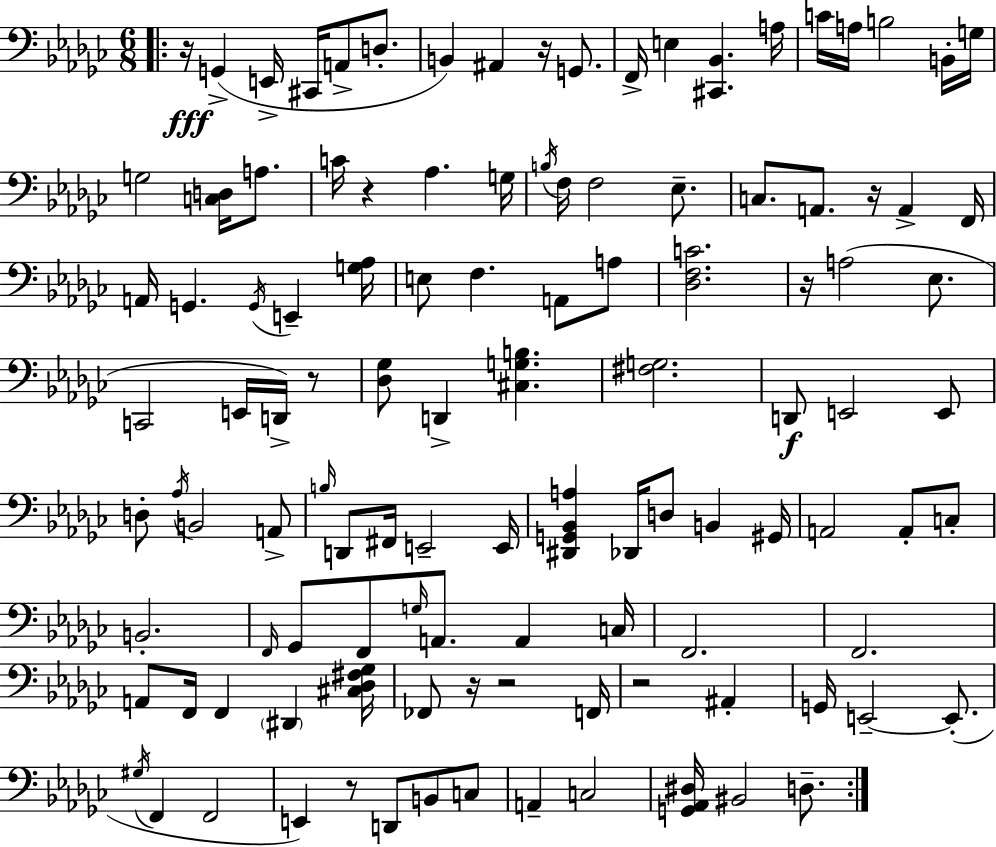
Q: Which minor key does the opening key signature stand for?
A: Eb minor